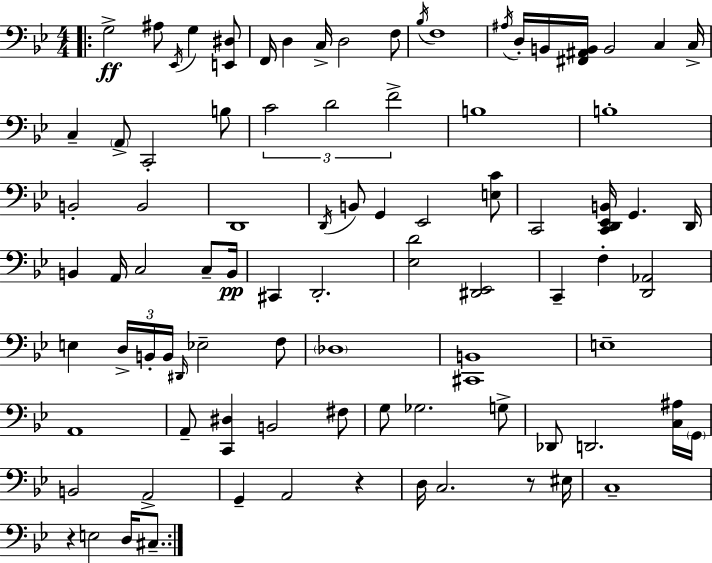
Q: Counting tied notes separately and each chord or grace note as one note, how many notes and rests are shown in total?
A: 88